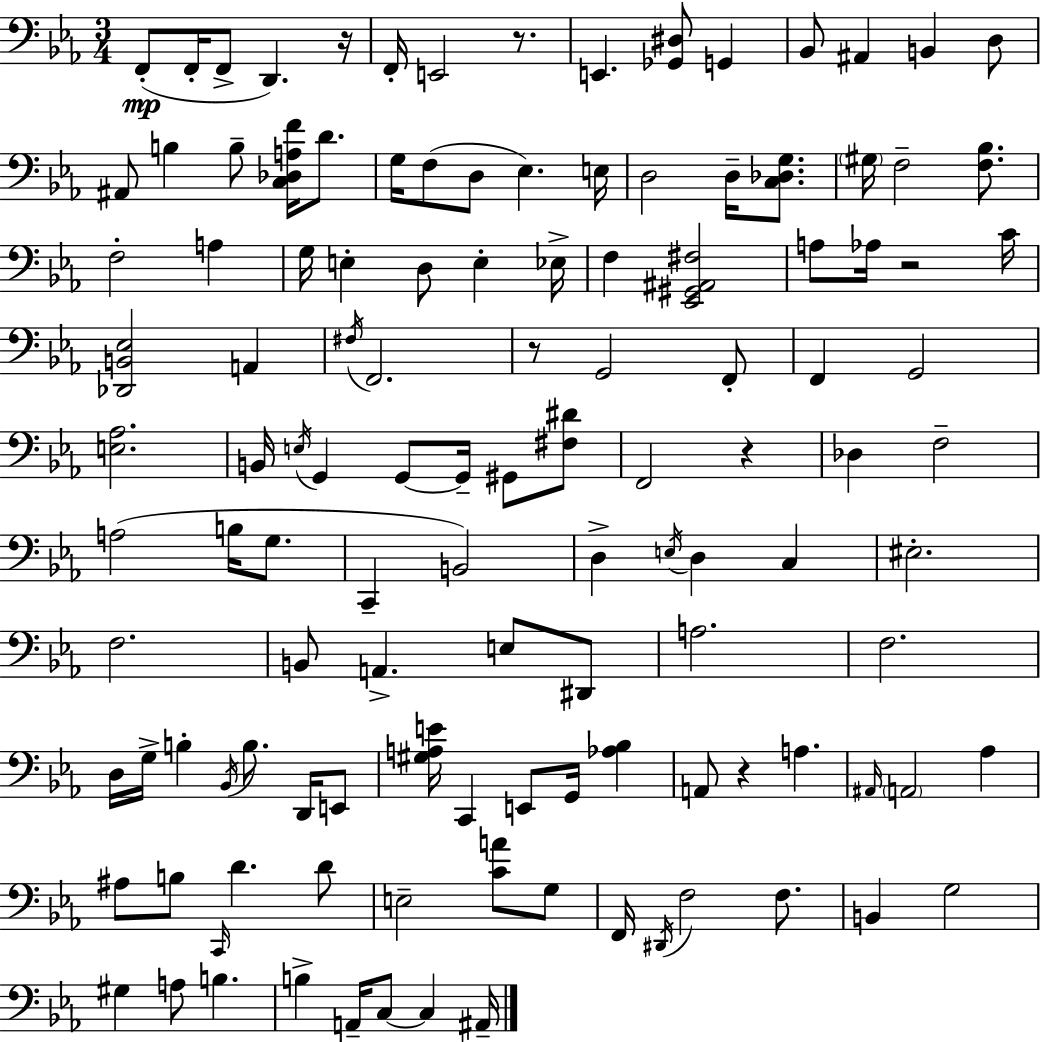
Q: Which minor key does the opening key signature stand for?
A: C minor